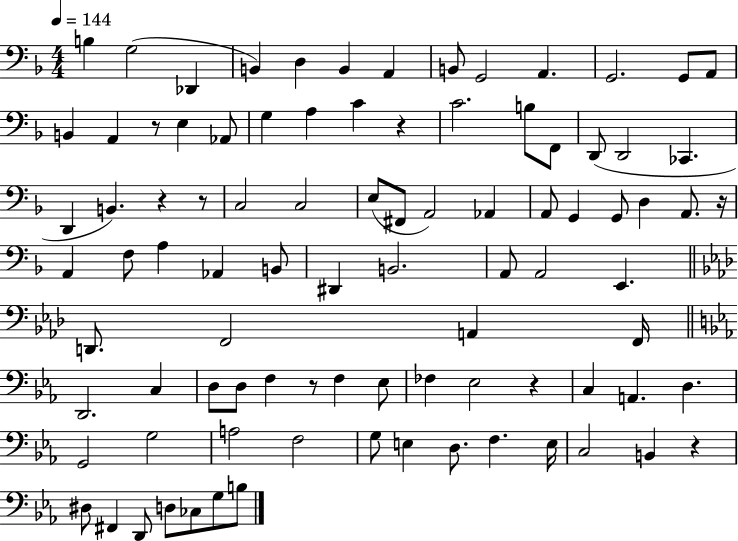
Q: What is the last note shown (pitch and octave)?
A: B3